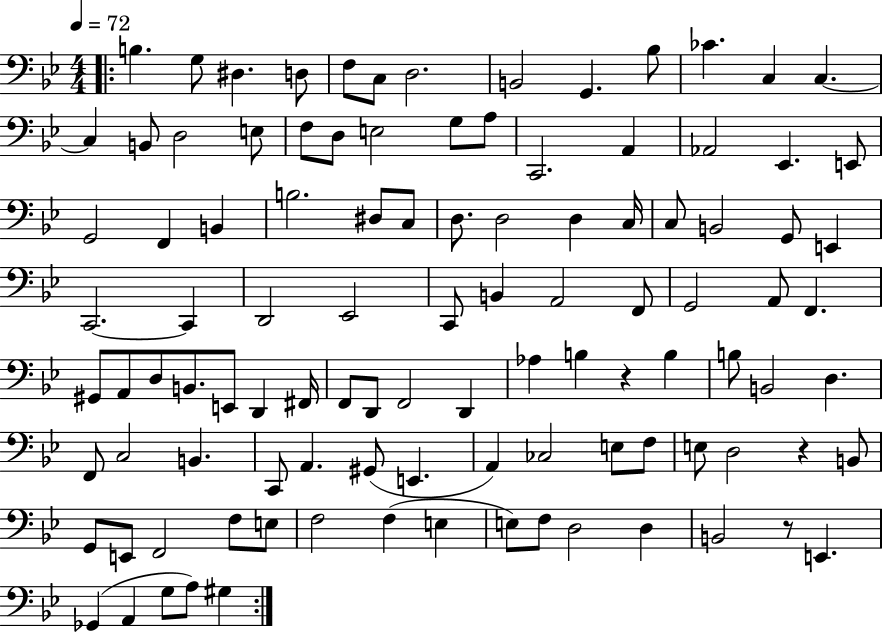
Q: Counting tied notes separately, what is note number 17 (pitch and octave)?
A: E3